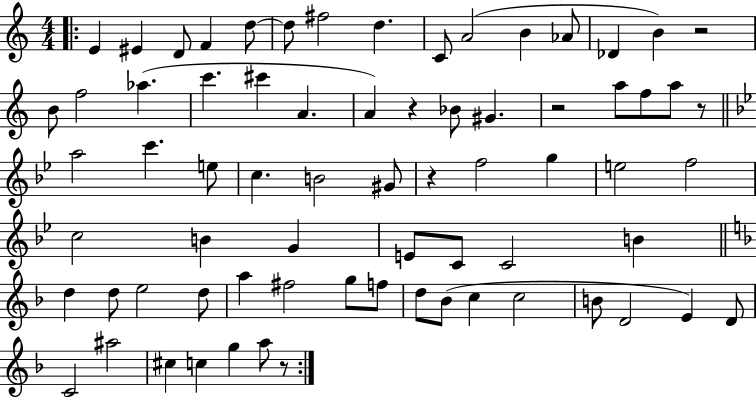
{
  \clef treble
  \numericTimeSignature
  \time 4/4
  \key c \major
  \repeat volta 2 { \bar ".|:" e'4 eis'4 d'8 f'4 d''8~ | d''8 fis''2 d''4. | c'8 a'2( b'4 aes'8 | des'4 b'4) r2 | \break b'8 f''2 aes''4.( | c'''4. cis'''4 a'4. | a'4) r4 bes'8 gis'4. | r2 a''8 f''8 a''8 r8 | \break \bar "||" \break \key bes \major a''2 c'''4. e''8 | c''4. b'2 gis'8 | r4 f''2 g''4 | e''2 f''2 | \break c''2 b'4 g'4 | e'8 c'8 c'2 b'4 | \bar "||" \break \key d \minor d''4 d''8 e''2 d''8 | a''4 fis''2 g''8 f''8 | d''8 bes'8( c''4 c''2 | b'8 d'2 e'4) d'8 | \break c'2 ais''2 | cis''4 c''4 g''4 a''8 r8 | }
}